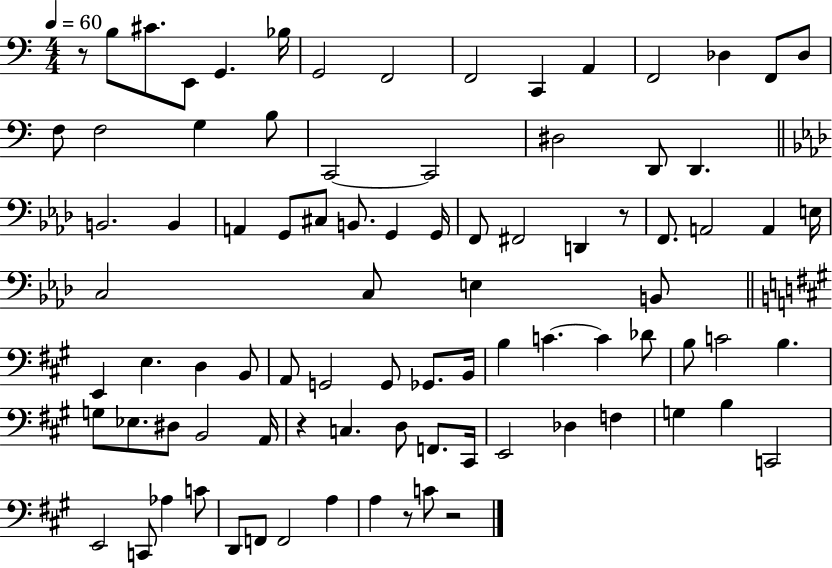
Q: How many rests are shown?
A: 5